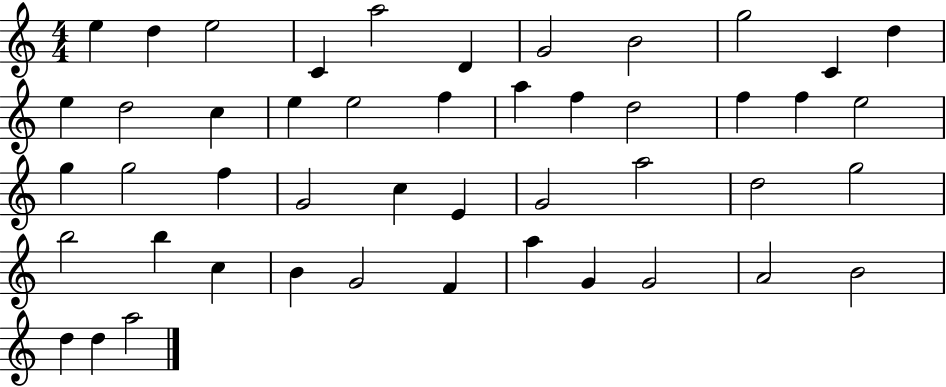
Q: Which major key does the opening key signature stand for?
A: C major